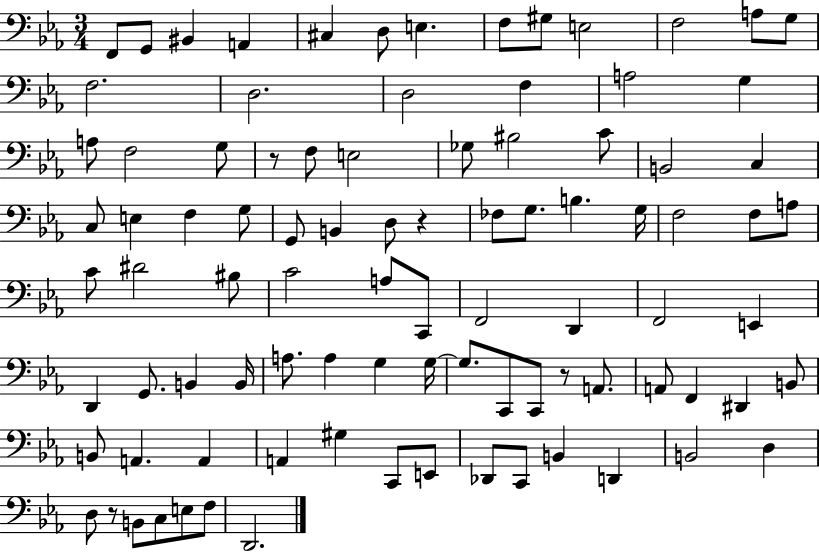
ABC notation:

X:1
T:
M:3/4
L:1/8
K:Eb clef=bass
F,, G,, ^B,,2 =A,,2 | ^C,2 D, =E,3 | F, ^G, =E,4 | F,4 =A, G, |
F,6 | D,6 | D,4 F,2 | =A,4 G,2 |
=A, F,4 G, | z F, =E,4 | _G, ^B,4 C | =B,,4 C,2 |
C, =E,2 F,2 G, | G,, =B,,2 D, z2 | _F, G,3/2 =B,3 G,/2 | F,4 F, =A, |
C ^D4 ^B, | C4 =A, C,, | F,,4 D,,2 | F,,4 =E,,2 |
D,,2 G,,3/2 =B,,2 =B,,/2 | =A,3/2 =A,2 G,2 G,/2- | G,3/2 C,, C,, z =A,,3/2 | =A,, F,,2 ^D,,2 =B,, |
=B,, =A,,3 =A,,2 | =A,,2 ^G,2 C,, =E,, | _D,, C,, =B,,2 =D,,2 | =B,,4 D,2 |
D, z =B,, C, =E, F, | D,,6 |]